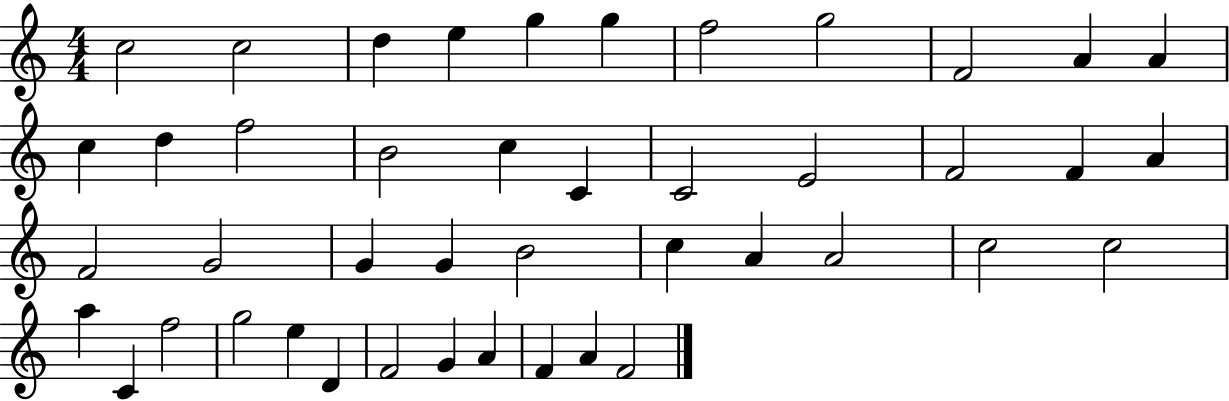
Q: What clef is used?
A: treble